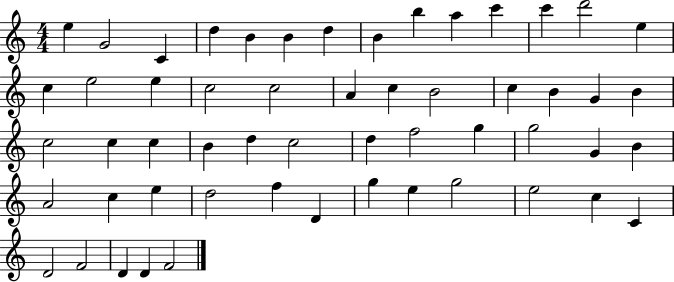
E5/q G4/h C4/q D5/q B4/q B4/q D5/q B4/q B5/q A5/q C6/q C6/q D6/h E5/q C5/q E5/h E5/q C5/h C5/h A4/q C5/q B4/h C5/q B4/q G4/q B4/q C5/h C5/q C5/q B4/q D5/q C5/h D5/q F5/h G5/q G5/h G4/q B4/q A4/h C5/q E5/q D5/h F5/q D4/q G5/q E5/q G5/h E5/h C5/q C4/q D4/h F4/h D4/q D4/q F4/h